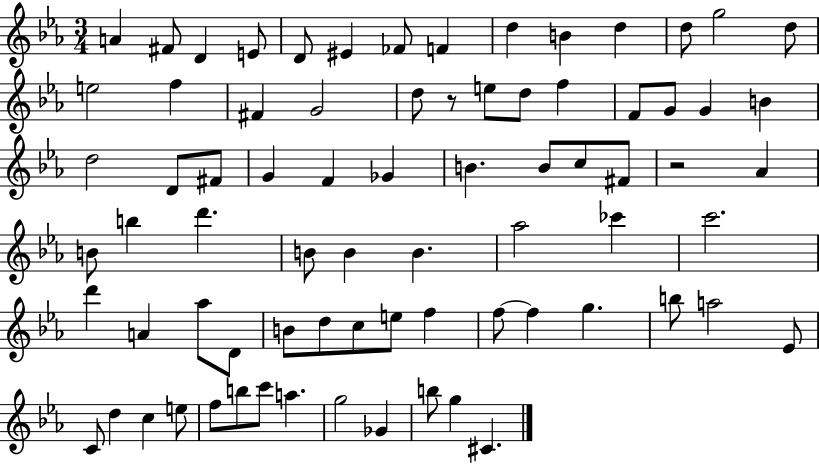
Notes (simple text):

A4/q F#4/e D4/q E4/e D4/e E#4/q Fb4/e F4/q D5/q B4/q D5/q D5/e G5/h D5/e E5/h F5/q F#4/q G4/h D5/e R/e E5/e D5/e F5/q F4/e G4/e G4/q B4/q D5/h D4/e F#4/e G4/q F4/q Gb4/q B4/q. B4/e C5/e F#4/e R/h Ab4/q B4/e B5/q D6/q. B4/e B4/q B4/q. Ab5/h Cb6/q C6/h. D6/q A4/q Ab5/e D4/e B4/e D5/e C5/e E5/e F5/q F5/e F5/q G5/q. B5/e A5/h Eb4/e C4/e D5/q C5/q E5/e F5/e B5/e C6/e A5/q. G5/h Gb4/q B5/e G5/q C#4/q.